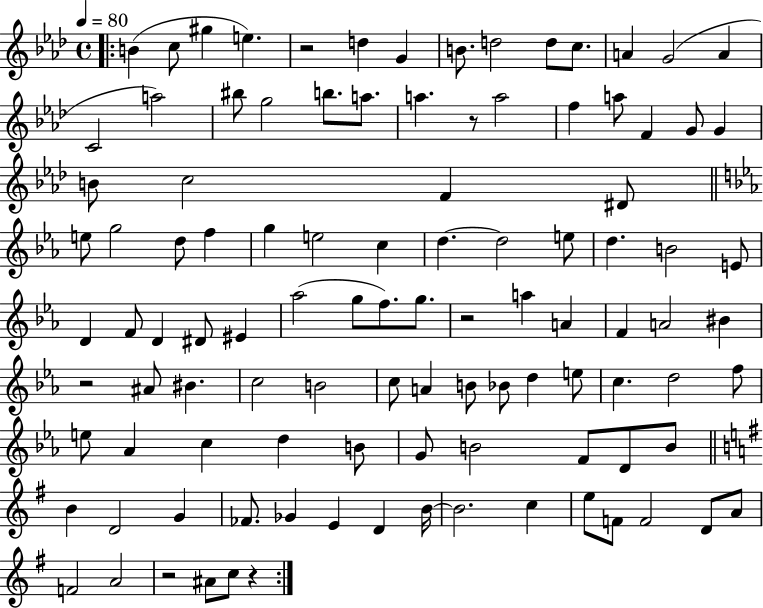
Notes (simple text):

B4/q C5/e G#5/q E5/q. R/h D5/q G4/q B4/e. D5/h D5/e C5/e. A4/q G4/h A4/q C4/h A5/h B#5/e G5/h B5/e. A5/e. A5/q. R/e A5/h F5/q A5/e F4/q G4/e G4/q B4/e C5/h F4/q D#4/e E5/e G5/h D5/e F5/q G5/q E5/h C5/q D5/q. D5/h E5/e D5/q. B4/h E4/e D4/q F4/e D4/q D#4/e E#4/q Ab5/h G5/e F5/e. G5/e. R/h A5/q A4/q F4/q A4/h B#4/q R/h A#4/e B#4/q. C5/h B4/h C5/e A4/q B4/e Bb4/e D5/q E5/e C5/q. D5/h F5/e E5/e Ab4/q C5/q D5/q B4/e G4/e B4/h F4/e D4/e B4/e B4/q D4/h G4/q Fb4/e. Gb4/q E4/q D4/q B4/s B4/h. C5/q E5/e F4/e F4/h D4/e A4/e F4/h A4/h R/h A#4/e C5/e R/q